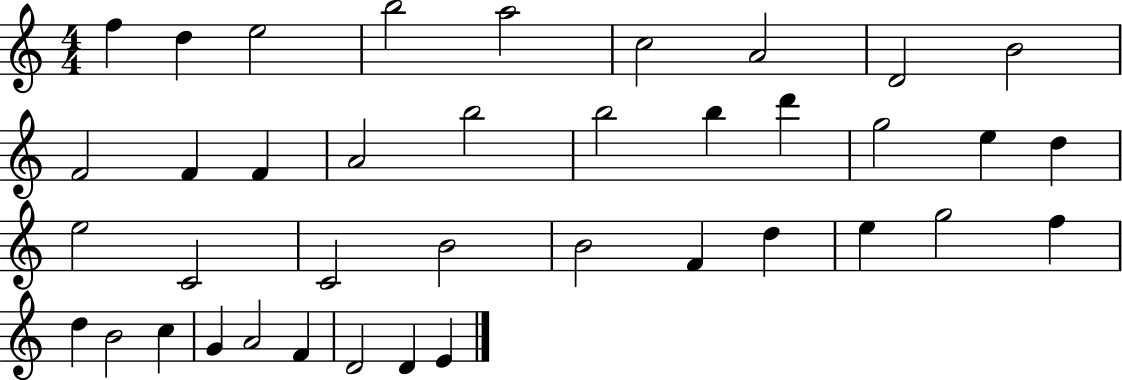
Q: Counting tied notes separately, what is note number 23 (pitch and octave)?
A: C4